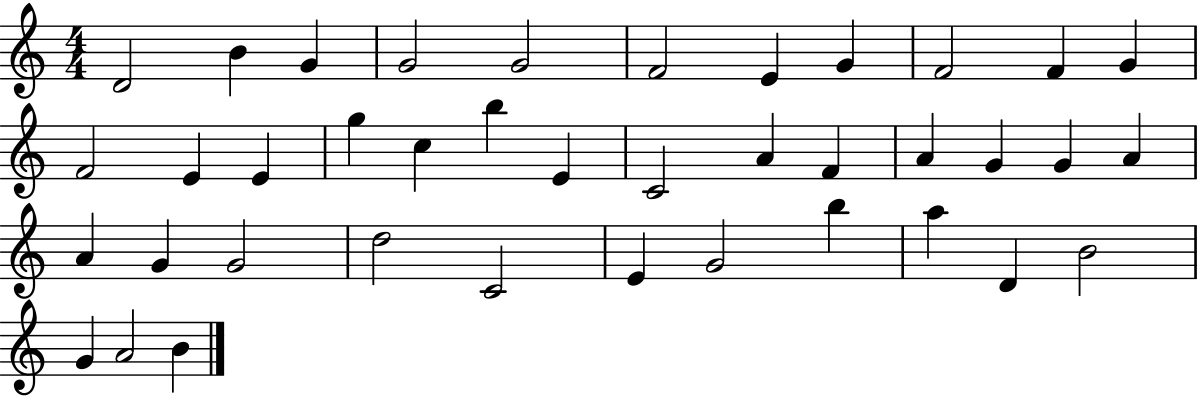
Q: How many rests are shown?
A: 0